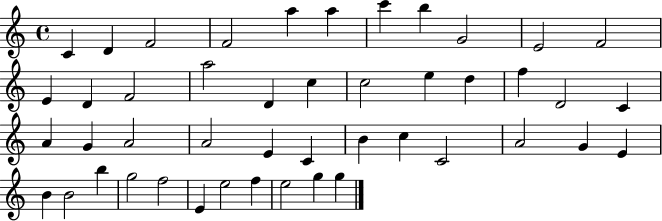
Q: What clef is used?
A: treble